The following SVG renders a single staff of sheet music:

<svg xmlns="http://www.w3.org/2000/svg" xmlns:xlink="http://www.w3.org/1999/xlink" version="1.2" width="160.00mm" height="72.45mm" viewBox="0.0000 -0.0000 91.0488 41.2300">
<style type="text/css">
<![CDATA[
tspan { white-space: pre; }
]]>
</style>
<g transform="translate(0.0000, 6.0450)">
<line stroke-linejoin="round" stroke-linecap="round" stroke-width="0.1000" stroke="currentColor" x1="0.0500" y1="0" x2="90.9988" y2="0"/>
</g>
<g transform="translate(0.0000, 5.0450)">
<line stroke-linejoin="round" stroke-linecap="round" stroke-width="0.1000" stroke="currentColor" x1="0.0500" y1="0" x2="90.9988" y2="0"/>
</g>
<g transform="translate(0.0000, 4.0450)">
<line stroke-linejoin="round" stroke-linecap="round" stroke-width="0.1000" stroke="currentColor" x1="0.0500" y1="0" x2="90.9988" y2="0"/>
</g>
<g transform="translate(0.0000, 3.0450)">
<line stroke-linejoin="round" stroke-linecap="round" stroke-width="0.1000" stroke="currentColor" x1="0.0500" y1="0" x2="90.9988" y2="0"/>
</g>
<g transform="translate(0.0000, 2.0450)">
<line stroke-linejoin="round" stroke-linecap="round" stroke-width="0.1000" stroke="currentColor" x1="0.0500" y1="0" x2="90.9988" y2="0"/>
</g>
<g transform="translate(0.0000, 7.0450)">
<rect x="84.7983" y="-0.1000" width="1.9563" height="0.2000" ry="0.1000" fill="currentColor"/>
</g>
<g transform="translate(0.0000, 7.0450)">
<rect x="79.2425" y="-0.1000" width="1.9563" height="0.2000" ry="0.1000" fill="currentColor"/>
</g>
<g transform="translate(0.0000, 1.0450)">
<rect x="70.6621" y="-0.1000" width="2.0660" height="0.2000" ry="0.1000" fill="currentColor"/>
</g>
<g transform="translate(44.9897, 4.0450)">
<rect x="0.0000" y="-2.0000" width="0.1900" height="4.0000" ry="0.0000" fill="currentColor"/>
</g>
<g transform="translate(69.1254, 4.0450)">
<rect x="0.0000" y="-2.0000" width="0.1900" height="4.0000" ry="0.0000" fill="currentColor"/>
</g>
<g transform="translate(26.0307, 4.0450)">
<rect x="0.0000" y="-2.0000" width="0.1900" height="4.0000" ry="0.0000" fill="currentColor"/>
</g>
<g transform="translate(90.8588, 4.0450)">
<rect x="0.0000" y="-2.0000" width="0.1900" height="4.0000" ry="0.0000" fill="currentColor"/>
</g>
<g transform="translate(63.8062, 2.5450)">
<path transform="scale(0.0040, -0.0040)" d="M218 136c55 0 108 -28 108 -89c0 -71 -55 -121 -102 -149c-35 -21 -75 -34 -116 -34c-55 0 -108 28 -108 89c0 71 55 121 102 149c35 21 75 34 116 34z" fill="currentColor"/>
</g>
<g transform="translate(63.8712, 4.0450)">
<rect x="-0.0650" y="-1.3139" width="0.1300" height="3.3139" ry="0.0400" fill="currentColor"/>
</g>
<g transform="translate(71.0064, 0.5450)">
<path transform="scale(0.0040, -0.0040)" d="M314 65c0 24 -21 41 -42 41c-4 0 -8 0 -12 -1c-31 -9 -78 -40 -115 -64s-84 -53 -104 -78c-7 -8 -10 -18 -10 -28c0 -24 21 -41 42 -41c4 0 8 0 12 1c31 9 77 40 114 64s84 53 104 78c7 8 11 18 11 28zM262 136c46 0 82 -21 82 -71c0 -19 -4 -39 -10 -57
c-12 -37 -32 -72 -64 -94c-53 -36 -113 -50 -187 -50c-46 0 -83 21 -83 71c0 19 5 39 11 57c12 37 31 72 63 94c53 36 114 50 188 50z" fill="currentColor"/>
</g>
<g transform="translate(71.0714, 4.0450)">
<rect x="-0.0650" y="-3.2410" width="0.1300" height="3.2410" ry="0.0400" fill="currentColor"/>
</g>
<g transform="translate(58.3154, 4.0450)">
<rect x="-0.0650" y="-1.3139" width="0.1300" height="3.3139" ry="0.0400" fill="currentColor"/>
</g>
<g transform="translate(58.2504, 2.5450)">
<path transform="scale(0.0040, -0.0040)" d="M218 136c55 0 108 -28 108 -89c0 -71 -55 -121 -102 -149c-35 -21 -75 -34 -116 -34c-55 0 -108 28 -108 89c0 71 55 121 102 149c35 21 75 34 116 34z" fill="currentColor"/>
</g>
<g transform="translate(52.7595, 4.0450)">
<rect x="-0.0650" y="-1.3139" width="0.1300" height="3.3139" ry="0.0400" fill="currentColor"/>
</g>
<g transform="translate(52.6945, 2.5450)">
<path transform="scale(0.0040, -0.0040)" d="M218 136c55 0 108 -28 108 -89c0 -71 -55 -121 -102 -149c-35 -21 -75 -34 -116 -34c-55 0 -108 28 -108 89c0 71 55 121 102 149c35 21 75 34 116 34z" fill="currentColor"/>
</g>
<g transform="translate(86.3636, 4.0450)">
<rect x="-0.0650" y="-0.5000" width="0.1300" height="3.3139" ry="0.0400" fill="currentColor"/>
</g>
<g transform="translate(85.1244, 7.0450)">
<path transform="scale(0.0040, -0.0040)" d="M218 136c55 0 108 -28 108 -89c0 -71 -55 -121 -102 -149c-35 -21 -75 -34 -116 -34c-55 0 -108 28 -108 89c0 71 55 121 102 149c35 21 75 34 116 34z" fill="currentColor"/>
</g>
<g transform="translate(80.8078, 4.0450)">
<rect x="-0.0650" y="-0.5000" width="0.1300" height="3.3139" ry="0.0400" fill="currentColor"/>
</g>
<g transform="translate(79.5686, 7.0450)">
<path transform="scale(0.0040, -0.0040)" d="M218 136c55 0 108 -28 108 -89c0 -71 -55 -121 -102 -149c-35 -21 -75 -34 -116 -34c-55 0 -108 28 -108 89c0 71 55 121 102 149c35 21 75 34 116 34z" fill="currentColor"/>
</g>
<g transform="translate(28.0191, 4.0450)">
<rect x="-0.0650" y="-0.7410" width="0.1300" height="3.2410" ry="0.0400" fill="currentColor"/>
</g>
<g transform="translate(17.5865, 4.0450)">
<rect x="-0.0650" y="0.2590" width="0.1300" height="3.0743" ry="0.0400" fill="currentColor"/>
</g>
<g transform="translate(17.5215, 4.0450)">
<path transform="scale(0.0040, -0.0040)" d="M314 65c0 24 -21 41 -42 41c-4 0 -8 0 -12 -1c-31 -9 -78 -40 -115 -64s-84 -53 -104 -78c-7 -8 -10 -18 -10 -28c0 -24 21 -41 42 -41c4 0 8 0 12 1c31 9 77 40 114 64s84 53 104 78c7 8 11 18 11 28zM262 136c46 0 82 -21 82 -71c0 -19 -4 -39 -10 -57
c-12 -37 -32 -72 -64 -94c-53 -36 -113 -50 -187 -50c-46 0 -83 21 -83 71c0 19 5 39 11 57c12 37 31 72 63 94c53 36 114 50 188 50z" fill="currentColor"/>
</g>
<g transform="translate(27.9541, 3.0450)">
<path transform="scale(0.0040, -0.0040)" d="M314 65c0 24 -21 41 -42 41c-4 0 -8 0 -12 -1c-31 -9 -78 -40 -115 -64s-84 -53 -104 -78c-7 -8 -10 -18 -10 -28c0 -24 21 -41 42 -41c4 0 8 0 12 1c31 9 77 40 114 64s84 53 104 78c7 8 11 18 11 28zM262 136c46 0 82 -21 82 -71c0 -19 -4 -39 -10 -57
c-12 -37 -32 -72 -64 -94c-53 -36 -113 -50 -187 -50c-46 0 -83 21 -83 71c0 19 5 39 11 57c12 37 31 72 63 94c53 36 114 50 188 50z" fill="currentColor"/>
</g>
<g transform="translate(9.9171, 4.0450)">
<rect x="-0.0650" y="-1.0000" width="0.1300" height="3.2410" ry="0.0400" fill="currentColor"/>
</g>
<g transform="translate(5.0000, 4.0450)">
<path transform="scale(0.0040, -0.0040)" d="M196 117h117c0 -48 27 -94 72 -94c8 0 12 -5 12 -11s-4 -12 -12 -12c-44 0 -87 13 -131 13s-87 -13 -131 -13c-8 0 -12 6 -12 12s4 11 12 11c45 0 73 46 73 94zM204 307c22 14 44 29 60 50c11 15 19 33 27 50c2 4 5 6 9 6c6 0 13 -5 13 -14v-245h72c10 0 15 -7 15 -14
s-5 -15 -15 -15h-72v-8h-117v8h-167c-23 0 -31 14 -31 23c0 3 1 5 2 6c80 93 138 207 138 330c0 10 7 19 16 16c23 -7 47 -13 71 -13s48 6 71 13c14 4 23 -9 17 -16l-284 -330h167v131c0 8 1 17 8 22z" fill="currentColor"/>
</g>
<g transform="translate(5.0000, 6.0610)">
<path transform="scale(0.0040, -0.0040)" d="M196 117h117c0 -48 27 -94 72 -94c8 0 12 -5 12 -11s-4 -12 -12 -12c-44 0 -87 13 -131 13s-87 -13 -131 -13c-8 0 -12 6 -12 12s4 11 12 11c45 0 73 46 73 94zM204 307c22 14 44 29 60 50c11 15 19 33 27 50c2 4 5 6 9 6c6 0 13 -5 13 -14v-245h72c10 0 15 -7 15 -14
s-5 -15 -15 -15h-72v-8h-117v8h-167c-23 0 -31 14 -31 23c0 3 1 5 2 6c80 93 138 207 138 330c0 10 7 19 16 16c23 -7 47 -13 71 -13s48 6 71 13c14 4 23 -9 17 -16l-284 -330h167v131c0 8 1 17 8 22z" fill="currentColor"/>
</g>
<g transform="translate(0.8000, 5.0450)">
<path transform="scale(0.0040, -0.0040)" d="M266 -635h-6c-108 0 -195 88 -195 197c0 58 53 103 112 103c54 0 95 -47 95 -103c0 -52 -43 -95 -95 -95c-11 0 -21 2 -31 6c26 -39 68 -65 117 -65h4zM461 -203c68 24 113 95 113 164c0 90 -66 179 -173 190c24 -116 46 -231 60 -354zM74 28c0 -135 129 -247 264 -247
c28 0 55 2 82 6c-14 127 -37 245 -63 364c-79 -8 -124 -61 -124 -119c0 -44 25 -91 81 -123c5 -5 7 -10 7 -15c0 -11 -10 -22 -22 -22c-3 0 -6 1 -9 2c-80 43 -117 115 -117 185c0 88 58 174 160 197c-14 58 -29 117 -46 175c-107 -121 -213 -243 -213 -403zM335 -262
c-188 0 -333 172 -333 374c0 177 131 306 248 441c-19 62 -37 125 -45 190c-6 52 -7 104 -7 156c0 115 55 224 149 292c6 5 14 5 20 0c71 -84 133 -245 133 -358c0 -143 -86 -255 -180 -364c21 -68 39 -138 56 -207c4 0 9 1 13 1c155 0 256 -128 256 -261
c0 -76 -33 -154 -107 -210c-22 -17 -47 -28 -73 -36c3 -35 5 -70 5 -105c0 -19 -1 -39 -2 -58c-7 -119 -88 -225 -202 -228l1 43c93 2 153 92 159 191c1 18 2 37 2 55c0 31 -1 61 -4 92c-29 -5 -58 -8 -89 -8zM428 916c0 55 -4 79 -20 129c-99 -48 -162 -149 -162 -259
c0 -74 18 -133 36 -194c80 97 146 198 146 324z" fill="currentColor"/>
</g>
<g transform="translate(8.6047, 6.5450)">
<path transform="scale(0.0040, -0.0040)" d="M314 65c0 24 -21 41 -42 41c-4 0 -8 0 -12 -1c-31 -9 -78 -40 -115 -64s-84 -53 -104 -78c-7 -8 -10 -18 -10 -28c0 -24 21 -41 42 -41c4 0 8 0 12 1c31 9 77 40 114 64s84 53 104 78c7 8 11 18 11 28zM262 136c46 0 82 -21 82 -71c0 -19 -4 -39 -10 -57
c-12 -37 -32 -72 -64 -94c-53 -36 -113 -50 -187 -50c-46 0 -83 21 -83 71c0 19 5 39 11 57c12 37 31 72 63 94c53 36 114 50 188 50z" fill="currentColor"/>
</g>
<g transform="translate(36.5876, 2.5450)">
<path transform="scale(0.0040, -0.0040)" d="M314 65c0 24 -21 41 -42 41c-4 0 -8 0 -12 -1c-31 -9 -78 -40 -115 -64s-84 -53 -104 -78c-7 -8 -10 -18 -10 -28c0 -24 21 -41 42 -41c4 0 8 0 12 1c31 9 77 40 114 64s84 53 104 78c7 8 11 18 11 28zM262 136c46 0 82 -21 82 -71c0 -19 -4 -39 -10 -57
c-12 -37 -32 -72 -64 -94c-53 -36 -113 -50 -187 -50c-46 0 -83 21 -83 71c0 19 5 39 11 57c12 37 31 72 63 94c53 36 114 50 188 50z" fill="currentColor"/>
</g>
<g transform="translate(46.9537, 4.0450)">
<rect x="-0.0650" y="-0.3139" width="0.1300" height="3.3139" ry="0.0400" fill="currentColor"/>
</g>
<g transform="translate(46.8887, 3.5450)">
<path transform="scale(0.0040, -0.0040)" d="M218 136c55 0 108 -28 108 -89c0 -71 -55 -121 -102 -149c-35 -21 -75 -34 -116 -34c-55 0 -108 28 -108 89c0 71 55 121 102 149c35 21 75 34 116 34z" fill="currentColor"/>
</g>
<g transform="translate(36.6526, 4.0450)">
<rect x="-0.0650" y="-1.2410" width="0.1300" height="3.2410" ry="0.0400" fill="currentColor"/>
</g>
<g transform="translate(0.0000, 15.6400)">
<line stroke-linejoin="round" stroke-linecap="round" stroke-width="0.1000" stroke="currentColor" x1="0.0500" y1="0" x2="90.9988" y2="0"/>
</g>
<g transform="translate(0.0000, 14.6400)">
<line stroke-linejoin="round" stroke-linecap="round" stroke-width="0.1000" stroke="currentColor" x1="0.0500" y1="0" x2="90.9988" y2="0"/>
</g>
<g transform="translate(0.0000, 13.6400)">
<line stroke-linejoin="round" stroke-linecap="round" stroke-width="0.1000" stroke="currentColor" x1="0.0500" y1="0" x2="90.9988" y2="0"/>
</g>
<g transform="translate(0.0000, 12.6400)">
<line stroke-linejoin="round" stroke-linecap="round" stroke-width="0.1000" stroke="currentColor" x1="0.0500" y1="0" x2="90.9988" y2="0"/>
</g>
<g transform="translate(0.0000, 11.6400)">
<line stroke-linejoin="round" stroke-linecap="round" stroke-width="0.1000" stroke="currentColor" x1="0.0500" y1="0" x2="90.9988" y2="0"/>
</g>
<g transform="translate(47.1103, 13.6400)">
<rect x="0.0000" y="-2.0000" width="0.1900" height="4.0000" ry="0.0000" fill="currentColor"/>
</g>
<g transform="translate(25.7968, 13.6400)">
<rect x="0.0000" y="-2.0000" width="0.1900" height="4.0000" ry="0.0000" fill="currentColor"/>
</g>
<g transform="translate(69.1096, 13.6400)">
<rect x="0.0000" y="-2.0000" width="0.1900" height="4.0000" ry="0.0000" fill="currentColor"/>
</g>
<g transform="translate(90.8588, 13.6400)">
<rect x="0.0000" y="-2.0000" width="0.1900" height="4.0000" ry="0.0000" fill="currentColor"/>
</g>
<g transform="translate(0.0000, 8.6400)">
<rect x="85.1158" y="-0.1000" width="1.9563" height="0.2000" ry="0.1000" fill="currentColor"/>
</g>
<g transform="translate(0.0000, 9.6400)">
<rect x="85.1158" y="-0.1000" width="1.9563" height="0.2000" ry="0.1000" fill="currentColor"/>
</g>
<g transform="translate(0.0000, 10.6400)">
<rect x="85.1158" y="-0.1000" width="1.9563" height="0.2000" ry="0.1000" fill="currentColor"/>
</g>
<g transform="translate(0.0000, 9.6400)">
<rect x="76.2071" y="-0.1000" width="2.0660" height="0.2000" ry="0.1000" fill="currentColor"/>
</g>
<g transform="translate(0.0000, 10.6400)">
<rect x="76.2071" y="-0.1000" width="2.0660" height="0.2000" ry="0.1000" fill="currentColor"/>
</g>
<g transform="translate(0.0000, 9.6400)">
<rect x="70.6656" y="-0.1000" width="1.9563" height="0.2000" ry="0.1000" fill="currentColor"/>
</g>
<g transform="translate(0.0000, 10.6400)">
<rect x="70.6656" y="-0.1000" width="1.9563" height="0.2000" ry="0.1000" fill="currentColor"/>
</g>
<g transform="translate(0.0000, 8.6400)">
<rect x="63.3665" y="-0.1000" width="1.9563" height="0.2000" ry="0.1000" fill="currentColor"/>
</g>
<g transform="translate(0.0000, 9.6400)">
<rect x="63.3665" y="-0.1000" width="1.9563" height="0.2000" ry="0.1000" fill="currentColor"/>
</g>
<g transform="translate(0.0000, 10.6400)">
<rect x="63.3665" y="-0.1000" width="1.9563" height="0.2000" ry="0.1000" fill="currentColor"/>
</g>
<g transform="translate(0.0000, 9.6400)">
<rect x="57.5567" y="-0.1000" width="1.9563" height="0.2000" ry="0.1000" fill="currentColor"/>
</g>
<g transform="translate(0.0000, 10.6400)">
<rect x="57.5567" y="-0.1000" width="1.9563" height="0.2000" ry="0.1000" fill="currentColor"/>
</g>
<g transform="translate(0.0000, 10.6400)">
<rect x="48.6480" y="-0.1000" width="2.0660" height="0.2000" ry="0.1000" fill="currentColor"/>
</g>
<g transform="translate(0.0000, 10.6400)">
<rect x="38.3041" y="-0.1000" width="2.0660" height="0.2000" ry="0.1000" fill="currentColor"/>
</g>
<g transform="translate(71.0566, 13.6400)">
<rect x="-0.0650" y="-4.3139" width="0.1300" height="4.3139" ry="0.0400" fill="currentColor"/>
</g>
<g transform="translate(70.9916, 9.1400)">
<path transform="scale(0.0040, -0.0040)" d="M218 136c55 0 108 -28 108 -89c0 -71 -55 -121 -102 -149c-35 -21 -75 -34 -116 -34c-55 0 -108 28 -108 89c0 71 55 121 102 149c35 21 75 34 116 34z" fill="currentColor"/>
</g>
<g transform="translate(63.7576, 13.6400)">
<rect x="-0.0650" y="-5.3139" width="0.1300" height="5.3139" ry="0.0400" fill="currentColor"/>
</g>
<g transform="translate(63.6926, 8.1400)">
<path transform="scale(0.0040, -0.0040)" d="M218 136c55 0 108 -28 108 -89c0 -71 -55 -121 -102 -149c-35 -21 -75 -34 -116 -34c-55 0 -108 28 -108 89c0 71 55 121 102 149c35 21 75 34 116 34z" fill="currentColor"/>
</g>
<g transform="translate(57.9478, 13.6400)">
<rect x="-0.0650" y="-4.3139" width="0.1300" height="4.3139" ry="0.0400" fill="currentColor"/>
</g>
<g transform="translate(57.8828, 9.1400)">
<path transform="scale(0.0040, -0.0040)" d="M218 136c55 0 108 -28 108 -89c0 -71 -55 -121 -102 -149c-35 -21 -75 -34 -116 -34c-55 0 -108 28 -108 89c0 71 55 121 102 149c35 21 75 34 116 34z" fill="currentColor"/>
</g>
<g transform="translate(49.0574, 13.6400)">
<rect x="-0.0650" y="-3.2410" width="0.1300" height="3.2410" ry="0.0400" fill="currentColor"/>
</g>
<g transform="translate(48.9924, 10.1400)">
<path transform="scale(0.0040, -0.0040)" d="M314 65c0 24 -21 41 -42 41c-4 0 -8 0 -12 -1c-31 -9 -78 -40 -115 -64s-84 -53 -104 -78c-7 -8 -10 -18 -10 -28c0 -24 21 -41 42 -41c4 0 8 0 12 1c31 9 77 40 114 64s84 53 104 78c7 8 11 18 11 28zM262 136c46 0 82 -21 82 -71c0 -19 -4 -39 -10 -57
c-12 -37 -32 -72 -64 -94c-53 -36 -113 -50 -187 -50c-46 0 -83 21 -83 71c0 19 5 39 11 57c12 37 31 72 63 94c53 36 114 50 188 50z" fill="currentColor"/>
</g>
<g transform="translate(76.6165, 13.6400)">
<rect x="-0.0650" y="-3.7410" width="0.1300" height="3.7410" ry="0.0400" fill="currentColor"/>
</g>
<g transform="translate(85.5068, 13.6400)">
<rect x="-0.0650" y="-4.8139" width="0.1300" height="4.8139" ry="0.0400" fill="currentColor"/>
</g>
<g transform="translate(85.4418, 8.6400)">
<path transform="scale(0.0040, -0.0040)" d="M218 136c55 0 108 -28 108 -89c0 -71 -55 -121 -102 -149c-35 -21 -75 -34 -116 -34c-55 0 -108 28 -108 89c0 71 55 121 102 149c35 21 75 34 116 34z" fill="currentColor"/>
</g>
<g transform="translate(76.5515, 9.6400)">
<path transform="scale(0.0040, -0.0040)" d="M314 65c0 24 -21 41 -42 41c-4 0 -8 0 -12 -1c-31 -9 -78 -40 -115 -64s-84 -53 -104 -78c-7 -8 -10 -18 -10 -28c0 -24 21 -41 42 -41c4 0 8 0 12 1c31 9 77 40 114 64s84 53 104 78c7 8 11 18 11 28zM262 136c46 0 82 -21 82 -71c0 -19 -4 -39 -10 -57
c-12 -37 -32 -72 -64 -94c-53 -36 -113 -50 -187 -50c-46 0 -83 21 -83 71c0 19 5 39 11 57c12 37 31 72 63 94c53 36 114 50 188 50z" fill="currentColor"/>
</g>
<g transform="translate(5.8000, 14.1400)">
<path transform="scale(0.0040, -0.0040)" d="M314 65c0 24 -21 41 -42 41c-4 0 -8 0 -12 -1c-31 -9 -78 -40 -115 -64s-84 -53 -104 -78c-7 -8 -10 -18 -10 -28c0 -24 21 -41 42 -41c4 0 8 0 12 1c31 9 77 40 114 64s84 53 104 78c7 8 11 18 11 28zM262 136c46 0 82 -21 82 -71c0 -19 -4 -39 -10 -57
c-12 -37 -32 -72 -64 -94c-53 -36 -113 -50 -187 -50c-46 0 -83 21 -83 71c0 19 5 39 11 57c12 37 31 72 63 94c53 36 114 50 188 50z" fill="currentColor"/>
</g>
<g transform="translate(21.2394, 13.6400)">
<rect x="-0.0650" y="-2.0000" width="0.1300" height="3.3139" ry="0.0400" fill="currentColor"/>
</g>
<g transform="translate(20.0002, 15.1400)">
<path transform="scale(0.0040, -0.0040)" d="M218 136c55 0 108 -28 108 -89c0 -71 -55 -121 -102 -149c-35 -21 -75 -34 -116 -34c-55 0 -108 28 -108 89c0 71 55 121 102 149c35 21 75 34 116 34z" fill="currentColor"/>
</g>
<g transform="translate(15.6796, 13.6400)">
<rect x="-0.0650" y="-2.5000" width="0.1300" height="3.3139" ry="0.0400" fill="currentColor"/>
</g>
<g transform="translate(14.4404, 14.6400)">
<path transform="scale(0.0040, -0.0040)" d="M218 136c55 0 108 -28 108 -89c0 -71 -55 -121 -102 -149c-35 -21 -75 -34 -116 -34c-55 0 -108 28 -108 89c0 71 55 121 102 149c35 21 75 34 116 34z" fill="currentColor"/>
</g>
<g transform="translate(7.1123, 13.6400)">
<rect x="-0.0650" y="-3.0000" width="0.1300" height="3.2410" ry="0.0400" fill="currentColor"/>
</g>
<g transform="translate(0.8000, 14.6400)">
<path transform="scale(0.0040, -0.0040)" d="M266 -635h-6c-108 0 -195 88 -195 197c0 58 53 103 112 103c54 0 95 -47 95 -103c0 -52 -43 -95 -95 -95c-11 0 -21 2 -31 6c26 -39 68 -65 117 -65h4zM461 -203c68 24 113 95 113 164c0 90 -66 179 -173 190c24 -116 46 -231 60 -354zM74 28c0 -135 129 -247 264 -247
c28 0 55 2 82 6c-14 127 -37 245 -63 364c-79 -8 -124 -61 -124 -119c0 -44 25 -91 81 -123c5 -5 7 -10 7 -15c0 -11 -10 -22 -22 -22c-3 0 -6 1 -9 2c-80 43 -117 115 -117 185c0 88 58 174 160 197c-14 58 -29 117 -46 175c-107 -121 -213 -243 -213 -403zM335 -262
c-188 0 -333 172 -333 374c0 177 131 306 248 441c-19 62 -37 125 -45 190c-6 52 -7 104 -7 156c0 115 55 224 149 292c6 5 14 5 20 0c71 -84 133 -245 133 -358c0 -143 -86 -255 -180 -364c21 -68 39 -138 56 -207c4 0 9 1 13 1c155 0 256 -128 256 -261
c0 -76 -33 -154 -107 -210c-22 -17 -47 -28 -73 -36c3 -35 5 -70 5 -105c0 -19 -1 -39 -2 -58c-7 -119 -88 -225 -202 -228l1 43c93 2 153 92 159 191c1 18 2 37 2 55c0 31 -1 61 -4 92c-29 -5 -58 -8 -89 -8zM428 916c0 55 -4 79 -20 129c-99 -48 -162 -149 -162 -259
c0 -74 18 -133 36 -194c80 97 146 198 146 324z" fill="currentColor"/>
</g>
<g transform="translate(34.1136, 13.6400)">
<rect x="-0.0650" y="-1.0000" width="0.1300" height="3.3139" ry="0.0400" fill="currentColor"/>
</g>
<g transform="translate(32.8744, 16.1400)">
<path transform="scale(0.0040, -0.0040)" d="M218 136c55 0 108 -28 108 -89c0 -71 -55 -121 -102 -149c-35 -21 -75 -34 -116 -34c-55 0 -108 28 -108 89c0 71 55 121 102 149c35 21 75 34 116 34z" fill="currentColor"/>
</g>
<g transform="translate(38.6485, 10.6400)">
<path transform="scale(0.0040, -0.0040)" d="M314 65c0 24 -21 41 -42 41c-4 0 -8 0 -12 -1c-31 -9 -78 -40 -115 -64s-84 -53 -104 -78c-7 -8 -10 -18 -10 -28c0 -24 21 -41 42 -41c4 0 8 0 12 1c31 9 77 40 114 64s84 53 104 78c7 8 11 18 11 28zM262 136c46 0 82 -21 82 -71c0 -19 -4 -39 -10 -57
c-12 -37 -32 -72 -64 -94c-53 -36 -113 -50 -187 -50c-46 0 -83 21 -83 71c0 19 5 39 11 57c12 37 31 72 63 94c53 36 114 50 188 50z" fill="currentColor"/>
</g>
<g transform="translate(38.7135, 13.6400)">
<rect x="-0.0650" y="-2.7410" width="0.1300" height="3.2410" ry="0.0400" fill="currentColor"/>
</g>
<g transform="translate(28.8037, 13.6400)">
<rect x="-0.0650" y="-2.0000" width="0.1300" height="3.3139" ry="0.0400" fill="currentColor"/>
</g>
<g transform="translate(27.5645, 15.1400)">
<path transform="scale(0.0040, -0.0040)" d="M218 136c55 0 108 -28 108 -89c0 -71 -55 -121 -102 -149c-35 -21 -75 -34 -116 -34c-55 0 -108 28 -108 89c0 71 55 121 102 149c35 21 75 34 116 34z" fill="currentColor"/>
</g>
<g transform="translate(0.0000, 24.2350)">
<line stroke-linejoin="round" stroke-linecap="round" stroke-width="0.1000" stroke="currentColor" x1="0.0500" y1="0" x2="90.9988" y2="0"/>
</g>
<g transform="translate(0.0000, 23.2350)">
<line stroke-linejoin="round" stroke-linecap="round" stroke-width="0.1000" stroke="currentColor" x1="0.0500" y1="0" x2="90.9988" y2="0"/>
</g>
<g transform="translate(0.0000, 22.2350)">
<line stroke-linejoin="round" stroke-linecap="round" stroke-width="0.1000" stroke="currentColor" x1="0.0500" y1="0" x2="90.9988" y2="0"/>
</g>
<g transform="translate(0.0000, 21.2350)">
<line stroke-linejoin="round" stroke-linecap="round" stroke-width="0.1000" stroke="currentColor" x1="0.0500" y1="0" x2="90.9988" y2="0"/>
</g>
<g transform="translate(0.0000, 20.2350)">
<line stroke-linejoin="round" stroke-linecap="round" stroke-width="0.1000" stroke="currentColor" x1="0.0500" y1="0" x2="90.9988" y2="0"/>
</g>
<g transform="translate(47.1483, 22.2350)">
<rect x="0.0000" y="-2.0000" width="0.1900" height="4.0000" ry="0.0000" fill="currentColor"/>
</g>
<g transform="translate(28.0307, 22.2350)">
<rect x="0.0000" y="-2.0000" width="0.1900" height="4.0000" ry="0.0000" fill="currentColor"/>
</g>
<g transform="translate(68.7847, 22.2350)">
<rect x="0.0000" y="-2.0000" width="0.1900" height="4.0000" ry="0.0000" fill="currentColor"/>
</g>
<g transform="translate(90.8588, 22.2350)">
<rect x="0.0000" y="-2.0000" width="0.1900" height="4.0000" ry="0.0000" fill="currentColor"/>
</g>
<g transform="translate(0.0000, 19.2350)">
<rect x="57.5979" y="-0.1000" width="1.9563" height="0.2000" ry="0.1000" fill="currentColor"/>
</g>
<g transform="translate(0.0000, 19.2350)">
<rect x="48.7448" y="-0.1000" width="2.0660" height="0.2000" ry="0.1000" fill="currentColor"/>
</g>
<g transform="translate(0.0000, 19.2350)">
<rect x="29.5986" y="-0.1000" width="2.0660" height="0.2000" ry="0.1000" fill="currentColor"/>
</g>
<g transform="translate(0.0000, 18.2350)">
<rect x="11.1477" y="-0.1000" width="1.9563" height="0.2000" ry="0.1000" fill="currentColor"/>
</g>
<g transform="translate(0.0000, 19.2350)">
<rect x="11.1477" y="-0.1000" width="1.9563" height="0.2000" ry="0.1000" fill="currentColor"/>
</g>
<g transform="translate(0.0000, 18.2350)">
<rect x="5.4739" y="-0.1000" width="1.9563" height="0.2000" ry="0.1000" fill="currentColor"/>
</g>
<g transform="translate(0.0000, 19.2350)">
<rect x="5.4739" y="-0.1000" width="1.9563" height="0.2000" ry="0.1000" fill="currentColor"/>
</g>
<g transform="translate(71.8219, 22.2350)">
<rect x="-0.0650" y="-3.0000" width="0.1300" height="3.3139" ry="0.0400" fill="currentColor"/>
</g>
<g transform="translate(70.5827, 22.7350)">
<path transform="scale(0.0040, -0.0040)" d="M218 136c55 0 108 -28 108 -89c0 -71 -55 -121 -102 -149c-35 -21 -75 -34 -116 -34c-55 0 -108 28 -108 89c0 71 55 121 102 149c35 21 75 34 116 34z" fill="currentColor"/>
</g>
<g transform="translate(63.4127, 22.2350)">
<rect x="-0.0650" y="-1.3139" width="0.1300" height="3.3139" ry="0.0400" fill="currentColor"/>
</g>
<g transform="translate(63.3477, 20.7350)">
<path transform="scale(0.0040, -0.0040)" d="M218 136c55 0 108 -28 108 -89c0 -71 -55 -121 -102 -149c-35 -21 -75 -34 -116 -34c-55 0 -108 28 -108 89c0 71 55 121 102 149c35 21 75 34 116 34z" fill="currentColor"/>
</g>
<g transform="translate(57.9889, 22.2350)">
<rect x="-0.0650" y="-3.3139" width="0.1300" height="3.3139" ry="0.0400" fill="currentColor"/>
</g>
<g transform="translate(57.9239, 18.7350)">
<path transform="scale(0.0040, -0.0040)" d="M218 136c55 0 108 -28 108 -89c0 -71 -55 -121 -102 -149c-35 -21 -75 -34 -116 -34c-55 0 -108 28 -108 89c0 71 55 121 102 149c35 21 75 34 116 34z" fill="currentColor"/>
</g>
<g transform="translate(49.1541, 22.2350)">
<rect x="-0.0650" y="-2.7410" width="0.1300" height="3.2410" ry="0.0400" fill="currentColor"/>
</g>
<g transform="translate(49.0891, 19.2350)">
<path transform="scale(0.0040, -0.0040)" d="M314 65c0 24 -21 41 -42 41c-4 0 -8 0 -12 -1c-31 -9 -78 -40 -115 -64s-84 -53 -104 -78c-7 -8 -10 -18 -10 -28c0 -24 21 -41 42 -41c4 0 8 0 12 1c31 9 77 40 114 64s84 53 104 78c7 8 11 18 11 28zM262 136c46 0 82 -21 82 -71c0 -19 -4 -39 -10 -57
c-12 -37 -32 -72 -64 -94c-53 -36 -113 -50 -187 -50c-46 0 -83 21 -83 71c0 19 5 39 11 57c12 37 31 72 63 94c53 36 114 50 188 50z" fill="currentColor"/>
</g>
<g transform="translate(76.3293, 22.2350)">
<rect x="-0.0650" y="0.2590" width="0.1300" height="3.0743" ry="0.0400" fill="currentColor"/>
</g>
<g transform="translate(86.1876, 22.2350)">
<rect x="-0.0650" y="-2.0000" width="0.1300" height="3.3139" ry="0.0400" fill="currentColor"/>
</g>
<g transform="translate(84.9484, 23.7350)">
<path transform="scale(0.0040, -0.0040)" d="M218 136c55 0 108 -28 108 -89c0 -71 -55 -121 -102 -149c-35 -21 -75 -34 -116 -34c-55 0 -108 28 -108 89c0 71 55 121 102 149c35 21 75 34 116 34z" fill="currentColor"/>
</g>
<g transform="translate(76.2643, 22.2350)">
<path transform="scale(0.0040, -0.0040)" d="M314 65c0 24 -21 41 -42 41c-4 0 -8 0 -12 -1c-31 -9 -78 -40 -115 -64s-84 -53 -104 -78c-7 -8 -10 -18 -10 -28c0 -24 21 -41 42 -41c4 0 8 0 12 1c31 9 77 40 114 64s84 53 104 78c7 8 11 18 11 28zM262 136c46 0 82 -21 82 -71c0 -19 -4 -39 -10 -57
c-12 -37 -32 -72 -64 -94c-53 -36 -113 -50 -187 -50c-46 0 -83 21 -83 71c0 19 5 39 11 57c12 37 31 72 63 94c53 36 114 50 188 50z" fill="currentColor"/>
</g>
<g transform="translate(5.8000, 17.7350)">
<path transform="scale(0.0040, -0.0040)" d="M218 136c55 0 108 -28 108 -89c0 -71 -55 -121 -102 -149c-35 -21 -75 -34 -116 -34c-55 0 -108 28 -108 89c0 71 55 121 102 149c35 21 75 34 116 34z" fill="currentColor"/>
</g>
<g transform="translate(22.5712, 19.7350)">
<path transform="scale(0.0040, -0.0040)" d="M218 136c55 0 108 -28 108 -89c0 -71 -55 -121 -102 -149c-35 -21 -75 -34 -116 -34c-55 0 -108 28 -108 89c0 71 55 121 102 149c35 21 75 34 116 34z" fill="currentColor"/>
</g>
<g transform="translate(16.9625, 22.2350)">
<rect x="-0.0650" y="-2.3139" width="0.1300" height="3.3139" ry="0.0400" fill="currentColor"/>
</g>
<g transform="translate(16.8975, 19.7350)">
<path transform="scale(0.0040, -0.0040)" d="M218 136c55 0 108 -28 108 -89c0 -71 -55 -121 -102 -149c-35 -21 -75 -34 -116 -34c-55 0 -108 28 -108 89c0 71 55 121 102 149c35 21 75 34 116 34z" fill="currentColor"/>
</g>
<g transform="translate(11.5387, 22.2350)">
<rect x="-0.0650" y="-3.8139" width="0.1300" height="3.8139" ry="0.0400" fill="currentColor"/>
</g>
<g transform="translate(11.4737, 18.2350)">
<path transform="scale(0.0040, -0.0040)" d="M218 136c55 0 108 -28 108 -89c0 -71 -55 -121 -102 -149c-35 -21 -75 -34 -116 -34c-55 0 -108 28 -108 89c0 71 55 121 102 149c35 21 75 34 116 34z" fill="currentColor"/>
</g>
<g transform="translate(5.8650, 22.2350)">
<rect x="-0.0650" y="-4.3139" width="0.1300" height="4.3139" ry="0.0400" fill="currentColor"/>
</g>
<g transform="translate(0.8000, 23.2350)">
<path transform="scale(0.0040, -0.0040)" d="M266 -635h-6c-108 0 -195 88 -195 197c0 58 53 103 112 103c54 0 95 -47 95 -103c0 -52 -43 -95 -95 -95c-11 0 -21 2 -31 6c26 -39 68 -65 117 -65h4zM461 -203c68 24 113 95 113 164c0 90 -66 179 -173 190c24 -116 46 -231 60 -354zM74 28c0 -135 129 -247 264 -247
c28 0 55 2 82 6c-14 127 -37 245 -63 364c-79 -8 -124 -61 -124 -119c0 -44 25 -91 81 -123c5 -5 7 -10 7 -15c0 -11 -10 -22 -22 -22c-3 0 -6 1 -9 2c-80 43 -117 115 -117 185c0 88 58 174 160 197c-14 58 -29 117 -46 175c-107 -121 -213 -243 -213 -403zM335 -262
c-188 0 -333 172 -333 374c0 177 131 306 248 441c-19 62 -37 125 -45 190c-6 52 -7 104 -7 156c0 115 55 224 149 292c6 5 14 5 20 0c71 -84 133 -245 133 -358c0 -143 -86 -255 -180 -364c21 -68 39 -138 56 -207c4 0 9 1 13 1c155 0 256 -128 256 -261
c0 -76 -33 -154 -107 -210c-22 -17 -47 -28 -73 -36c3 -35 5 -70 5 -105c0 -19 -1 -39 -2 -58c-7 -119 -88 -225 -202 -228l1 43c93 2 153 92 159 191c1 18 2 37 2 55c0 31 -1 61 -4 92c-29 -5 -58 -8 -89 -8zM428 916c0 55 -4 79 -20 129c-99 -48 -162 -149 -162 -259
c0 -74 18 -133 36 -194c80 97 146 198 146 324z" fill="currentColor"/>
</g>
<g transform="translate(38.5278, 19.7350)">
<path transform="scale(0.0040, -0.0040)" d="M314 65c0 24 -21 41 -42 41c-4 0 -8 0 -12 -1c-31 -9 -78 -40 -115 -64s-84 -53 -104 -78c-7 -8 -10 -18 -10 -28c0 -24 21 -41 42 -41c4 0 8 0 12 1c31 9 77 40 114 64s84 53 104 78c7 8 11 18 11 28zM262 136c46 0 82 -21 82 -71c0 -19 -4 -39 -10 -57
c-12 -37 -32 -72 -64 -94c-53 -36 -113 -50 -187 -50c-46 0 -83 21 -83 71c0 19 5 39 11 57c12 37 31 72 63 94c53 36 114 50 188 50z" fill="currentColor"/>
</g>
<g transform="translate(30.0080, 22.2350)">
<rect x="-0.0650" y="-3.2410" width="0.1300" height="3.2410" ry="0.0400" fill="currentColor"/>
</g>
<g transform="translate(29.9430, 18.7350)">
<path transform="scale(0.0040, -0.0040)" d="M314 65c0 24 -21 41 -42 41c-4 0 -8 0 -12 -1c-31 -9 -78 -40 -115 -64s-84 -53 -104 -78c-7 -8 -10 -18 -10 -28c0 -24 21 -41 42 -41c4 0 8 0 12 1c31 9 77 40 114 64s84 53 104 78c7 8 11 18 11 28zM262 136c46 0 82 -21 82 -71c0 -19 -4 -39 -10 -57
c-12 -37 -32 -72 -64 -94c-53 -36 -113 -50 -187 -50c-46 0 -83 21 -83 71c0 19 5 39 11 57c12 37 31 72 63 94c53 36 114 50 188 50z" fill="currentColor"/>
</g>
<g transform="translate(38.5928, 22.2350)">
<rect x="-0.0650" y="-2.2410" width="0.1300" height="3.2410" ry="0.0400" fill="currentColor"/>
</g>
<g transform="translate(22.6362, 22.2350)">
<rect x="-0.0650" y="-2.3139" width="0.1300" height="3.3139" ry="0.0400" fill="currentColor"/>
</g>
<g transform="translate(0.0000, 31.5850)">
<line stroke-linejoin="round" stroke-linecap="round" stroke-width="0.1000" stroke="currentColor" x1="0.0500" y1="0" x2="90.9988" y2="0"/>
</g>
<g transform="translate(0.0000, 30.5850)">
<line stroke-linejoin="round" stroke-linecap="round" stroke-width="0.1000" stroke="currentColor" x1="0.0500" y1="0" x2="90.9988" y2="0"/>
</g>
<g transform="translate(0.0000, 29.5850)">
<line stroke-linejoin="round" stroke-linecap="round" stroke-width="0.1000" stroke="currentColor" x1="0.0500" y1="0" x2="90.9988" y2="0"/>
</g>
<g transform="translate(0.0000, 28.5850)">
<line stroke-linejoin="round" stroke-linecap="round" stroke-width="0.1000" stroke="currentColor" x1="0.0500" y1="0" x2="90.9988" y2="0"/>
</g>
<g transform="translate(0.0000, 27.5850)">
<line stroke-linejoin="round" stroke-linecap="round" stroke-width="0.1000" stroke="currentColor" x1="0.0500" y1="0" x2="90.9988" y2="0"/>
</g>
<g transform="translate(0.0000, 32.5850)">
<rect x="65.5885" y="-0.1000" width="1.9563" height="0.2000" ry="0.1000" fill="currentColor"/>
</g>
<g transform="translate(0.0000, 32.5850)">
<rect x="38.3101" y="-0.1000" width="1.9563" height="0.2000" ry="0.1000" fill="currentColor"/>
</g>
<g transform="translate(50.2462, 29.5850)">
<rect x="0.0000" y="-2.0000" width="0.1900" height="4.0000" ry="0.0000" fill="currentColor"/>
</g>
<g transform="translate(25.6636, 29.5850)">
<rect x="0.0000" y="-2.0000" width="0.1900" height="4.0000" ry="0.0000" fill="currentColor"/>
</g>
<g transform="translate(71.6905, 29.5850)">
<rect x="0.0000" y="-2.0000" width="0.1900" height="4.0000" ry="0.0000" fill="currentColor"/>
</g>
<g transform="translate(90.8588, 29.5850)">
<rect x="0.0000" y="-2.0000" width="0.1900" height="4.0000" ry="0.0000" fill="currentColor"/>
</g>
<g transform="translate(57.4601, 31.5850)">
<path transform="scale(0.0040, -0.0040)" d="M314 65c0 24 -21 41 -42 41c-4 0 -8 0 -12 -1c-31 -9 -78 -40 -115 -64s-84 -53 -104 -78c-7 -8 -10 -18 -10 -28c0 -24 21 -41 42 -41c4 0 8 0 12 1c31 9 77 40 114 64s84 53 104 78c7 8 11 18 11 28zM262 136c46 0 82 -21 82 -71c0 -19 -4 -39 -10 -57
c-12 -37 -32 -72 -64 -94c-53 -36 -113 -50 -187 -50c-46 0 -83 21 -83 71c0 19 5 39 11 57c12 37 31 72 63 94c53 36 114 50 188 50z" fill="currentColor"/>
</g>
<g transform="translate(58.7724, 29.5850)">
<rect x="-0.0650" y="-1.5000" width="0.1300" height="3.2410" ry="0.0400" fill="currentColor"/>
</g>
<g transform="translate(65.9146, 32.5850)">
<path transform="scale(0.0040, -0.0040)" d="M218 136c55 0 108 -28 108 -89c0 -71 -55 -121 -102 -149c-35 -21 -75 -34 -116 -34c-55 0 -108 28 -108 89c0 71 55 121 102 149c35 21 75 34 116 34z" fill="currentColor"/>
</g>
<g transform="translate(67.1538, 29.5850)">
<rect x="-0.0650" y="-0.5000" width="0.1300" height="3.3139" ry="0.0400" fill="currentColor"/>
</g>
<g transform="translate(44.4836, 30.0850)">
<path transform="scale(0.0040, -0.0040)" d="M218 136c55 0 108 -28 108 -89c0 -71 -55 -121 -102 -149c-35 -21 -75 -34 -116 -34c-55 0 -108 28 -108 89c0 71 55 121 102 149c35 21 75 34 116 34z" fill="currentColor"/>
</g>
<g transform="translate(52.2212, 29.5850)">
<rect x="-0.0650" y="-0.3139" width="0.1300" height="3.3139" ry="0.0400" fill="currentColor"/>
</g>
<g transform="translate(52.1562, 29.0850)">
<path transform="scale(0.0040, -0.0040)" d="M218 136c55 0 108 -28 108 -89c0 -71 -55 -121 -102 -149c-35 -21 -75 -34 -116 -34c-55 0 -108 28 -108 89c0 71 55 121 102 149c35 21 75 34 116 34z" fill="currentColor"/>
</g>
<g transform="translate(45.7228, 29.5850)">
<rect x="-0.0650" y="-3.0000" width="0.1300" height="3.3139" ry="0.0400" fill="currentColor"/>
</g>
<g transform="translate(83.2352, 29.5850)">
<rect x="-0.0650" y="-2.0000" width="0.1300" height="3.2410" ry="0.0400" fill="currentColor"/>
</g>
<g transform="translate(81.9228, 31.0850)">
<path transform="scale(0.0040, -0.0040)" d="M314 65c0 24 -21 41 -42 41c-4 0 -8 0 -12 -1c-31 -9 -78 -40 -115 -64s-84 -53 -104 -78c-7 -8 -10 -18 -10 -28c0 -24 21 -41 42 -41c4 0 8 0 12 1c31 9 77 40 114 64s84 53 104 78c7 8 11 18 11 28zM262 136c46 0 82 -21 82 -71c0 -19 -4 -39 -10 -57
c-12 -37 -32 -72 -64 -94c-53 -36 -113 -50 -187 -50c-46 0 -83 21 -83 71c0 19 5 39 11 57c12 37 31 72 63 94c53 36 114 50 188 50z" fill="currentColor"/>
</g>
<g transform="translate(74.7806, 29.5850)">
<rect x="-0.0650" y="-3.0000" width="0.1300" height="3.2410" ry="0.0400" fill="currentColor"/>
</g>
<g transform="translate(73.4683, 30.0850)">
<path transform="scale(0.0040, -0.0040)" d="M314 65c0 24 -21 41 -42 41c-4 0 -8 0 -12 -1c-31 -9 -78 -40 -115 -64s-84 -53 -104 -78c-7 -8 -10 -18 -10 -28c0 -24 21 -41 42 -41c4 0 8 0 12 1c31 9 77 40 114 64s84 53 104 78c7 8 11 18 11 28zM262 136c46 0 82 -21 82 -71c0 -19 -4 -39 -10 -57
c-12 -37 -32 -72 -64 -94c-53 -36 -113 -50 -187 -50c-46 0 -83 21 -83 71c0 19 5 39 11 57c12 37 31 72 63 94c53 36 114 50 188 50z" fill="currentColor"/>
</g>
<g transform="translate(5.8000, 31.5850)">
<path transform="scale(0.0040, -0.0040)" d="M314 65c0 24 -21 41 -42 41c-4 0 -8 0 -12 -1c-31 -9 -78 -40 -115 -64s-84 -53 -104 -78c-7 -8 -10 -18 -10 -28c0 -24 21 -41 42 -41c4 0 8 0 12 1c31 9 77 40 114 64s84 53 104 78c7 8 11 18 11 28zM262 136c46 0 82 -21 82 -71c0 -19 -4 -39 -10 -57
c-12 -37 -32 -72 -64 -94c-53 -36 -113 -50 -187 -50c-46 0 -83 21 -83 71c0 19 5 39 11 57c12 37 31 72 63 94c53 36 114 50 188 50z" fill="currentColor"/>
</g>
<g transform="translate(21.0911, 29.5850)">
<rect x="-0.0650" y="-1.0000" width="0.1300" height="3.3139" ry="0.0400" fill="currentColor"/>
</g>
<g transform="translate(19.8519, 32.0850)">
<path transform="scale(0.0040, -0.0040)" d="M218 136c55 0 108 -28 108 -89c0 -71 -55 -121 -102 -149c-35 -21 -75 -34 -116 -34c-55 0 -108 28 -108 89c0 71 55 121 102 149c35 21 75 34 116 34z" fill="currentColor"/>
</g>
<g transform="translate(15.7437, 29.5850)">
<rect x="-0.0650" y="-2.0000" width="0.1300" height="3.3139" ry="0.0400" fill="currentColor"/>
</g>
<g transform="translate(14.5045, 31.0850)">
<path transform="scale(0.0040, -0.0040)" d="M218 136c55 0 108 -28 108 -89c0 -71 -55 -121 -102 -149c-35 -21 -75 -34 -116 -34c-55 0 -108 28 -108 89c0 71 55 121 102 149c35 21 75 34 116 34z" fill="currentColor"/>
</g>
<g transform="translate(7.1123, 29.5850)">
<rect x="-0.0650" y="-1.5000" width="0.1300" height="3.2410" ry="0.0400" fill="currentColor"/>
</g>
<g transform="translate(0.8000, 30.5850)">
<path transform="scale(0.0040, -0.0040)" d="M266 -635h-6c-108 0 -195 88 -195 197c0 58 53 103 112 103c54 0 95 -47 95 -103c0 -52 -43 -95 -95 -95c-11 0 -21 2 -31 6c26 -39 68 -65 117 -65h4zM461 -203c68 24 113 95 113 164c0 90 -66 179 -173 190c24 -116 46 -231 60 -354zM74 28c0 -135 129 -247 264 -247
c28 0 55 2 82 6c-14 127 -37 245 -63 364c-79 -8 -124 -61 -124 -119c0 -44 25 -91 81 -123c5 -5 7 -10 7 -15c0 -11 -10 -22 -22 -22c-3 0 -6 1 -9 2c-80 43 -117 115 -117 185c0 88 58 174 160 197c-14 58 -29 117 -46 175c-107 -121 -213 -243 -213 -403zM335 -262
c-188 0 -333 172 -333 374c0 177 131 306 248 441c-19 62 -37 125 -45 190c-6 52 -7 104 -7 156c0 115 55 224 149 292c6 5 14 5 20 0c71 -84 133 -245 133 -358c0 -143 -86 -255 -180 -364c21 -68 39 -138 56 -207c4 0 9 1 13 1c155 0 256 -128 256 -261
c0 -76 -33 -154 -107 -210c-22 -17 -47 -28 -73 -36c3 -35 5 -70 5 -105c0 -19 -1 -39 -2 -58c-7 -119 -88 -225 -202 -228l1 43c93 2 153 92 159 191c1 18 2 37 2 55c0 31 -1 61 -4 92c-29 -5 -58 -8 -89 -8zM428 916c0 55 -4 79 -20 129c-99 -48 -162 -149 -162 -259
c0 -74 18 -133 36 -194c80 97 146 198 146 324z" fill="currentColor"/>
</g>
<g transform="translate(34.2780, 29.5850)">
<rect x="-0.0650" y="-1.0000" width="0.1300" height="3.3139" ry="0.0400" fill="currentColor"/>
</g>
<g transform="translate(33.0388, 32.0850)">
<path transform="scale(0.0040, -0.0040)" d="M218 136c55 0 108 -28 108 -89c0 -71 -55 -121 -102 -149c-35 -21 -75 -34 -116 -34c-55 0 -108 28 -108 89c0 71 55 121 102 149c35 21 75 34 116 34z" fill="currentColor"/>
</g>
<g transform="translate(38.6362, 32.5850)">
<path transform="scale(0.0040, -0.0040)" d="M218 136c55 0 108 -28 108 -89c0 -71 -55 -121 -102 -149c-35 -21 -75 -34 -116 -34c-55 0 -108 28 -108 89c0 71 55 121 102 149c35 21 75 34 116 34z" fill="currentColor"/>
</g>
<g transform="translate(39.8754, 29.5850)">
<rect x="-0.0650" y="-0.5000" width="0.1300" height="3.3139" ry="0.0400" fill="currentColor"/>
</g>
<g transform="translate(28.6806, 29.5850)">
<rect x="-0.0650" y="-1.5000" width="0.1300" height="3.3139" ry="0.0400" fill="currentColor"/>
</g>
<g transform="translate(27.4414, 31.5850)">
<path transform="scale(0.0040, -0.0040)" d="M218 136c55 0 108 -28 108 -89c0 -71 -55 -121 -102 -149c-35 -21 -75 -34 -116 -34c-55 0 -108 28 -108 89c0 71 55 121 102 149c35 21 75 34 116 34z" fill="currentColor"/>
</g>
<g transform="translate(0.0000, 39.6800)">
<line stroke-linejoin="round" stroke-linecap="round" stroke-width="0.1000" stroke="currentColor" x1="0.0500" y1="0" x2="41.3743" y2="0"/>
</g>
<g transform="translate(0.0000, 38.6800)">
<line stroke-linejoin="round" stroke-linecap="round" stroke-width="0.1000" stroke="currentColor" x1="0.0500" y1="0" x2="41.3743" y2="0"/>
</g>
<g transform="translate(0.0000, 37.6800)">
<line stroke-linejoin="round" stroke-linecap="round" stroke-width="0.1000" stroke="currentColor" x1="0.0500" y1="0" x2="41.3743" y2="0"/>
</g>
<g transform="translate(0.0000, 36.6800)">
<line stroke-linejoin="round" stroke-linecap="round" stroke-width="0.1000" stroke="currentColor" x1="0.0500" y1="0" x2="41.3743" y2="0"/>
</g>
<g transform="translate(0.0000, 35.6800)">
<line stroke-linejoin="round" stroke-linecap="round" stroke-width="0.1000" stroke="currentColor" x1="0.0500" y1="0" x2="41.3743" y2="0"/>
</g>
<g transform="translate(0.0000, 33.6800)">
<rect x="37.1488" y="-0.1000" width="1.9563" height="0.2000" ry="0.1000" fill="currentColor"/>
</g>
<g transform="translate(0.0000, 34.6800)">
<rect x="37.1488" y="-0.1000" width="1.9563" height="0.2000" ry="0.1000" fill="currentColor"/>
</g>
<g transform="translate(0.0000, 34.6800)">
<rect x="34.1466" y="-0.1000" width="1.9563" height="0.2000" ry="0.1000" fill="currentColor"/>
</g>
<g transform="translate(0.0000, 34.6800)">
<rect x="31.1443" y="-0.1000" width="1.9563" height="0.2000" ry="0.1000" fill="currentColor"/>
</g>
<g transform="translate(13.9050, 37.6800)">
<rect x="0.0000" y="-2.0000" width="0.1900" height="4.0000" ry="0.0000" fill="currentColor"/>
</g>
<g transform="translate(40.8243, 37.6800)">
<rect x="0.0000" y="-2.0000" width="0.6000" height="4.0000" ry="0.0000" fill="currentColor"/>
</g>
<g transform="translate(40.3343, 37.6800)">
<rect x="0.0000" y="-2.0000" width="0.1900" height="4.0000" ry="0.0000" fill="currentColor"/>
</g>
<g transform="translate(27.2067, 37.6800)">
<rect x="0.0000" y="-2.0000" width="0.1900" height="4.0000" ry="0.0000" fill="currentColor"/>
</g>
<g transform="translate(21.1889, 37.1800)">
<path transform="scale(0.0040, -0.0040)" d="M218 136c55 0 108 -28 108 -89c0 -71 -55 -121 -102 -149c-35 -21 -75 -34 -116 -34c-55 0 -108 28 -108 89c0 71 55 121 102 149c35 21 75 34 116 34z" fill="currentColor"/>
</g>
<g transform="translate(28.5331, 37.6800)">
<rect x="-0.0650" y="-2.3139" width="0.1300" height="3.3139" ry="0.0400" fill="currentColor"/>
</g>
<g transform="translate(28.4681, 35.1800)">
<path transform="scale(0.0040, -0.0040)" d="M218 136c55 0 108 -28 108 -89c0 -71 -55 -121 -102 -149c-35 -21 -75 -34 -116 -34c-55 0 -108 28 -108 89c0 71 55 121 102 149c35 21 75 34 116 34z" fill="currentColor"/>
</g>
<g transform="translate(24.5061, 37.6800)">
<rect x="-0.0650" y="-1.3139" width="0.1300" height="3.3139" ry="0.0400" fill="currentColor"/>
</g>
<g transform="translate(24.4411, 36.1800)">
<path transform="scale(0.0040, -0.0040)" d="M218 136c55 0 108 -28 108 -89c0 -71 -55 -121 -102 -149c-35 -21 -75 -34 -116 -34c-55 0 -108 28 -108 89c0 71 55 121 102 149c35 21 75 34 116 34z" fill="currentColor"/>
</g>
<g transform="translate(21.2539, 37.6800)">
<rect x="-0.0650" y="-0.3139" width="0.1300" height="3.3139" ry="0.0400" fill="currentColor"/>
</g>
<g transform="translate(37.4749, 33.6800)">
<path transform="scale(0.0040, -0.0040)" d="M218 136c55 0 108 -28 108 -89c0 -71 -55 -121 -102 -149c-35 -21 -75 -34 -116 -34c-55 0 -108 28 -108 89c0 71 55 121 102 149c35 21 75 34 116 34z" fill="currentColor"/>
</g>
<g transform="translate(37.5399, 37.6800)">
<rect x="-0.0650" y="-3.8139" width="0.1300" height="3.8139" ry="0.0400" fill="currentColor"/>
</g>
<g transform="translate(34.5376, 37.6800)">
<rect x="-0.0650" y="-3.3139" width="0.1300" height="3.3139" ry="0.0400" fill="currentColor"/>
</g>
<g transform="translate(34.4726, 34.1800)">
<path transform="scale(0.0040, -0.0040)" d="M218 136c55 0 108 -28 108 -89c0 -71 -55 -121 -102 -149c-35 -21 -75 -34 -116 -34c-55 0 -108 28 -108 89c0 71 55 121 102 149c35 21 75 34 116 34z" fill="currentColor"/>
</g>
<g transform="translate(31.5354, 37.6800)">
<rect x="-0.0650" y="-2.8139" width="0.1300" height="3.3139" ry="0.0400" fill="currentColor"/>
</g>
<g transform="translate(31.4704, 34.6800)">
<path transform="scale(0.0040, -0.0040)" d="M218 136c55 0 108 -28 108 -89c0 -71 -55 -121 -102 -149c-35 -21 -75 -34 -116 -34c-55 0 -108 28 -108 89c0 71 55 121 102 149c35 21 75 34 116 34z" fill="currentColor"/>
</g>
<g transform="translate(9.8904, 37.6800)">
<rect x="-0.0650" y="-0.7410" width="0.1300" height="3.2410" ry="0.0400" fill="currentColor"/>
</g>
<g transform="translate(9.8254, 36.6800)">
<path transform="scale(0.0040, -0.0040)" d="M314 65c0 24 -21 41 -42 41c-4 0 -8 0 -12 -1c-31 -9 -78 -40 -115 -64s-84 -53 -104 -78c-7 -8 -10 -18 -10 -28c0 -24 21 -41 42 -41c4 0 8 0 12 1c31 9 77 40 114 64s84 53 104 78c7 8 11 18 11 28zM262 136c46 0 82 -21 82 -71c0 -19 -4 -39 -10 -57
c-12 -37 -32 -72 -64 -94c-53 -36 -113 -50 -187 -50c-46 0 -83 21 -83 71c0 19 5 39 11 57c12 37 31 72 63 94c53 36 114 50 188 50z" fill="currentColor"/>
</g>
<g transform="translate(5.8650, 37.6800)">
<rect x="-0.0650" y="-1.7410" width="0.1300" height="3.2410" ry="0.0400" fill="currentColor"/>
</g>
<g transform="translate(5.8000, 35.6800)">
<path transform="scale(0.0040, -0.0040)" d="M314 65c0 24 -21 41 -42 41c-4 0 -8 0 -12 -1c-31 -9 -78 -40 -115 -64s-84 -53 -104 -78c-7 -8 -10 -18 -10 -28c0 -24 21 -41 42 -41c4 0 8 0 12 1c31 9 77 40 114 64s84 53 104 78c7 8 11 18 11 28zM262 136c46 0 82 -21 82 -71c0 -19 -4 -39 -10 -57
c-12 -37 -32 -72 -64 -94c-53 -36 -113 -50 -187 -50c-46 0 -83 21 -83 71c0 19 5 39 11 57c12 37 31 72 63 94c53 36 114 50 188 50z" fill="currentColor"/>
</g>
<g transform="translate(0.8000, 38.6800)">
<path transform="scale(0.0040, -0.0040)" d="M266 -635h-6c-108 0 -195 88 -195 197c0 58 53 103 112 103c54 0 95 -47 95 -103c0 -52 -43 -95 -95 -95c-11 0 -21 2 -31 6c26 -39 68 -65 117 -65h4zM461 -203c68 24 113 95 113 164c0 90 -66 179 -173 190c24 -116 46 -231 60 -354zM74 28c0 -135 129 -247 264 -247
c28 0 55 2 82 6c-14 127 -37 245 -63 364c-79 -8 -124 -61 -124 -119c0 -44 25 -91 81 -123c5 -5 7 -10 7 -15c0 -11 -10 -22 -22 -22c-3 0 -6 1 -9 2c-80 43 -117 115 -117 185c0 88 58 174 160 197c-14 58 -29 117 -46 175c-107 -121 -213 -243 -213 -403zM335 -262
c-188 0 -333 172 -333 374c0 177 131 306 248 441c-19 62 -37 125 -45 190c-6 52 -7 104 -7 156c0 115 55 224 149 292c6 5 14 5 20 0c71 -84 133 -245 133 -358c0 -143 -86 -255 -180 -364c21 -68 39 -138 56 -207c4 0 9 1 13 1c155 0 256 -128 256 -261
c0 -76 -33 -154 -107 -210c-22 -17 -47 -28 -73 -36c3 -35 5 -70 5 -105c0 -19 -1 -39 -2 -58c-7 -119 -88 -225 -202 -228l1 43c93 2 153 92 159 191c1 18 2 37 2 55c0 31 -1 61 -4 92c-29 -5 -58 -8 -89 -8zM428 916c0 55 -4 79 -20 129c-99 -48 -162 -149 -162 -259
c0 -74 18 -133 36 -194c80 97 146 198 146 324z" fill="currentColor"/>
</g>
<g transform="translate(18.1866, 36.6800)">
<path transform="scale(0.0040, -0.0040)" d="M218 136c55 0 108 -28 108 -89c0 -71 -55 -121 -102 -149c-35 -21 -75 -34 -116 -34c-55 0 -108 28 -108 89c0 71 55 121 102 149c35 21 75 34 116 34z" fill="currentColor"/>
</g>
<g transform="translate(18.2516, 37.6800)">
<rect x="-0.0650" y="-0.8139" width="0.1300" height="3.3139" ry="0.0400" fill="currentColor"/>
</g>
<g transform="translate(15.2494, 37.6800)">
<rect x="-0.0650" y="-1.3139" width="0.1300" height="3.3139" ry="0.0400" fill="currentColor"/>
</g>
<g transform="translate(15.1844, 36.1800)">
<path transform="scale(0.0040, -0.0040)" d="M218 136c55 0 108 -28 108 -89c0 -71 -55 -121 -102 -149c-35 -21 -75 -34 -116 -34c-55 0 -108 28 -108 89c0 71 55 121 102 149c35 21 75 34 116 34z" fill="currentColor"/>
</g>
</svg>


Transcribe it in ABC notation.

X:1
T:
M:4/4
L:1/8
K:C
D4 B4 | d4 e4 | c2 e2 e2 e2 | b4 C2 C2 |
A4 G2 F2 | F2 D2 a4 | b4 d'2 f'2 | d'2 c'4 e'2 |
d'2 c'2 g2 g2 | b4 g4 | a4 b2 e2 | A2 B4 F2 |
E4 F2 D2 | E2 D2 C2 A2 | c2 E4 C2 | A4 F4 |
f4 d4 | e2 d2 c2 e2 | g2 a2 b2 c'2 |]